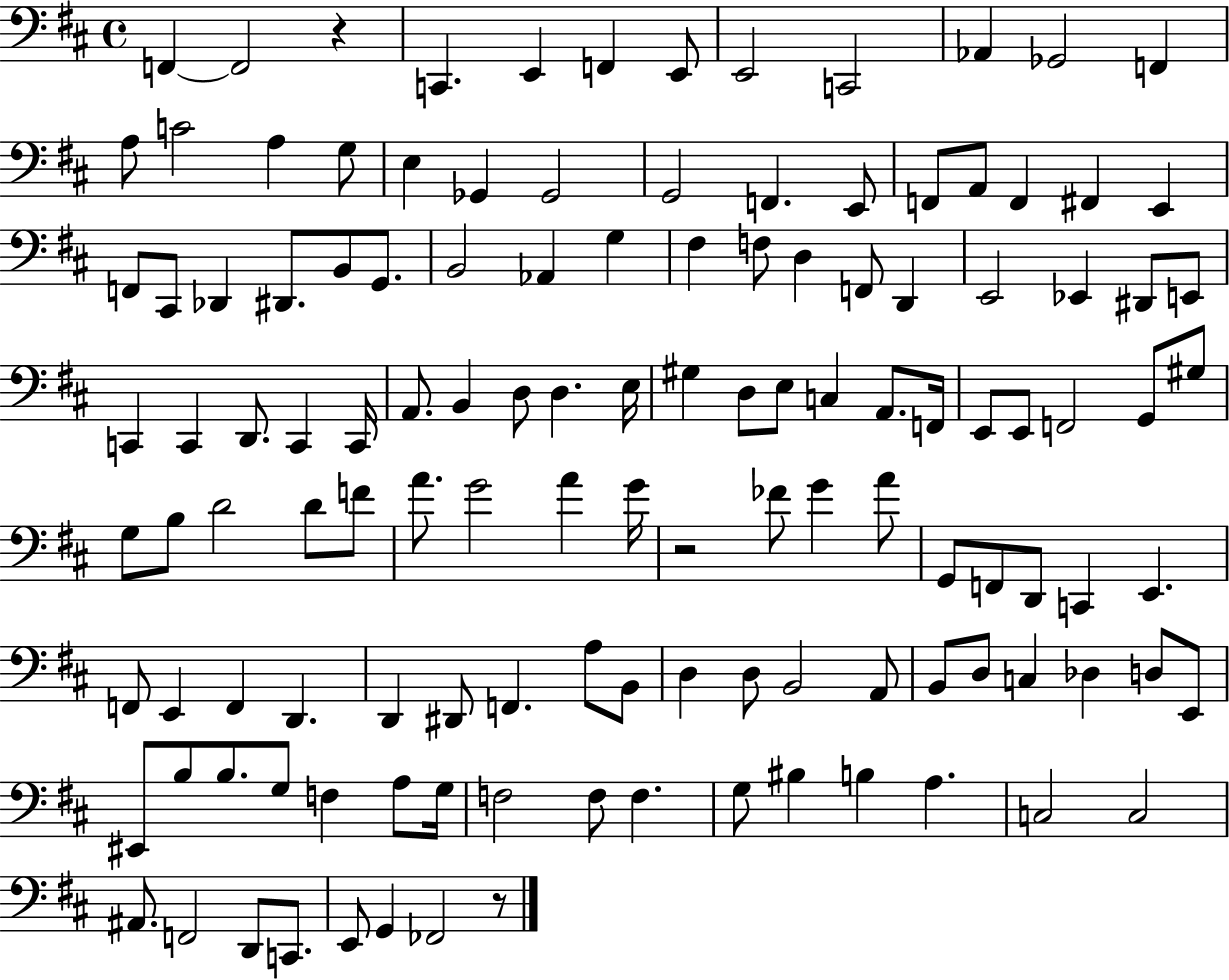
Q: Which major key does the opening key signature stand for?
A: D major